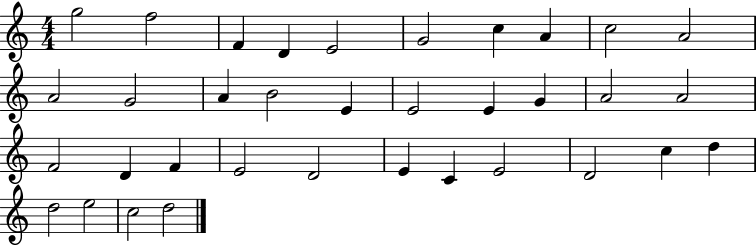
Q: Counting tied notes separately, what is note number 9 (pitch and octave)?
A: C5